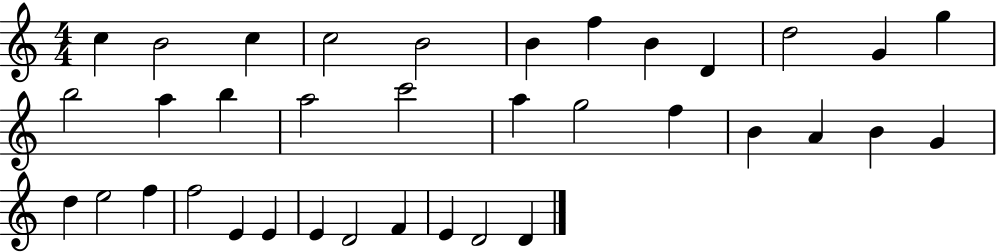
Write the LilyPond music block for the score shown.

{
  \clef treble
  \numericTimeSignature
  \time 4/4
  \key c \major
  c''4 b'2 c''4 | c''2 b'2 | b'4 f''4 b'4 d'4 | d''2 g'4 g''4 | \break b''2 a''4 b''4 | a''2 c'''2 | a''4 g''2 f''4 | b'4 a'4 b'4 g'4 | \break d''4 e''2 f''4 | f''2 e'4 e'4 | e'4 d'2 f'4 | e'4 d'2 d'4 | \break \bar "|."
}